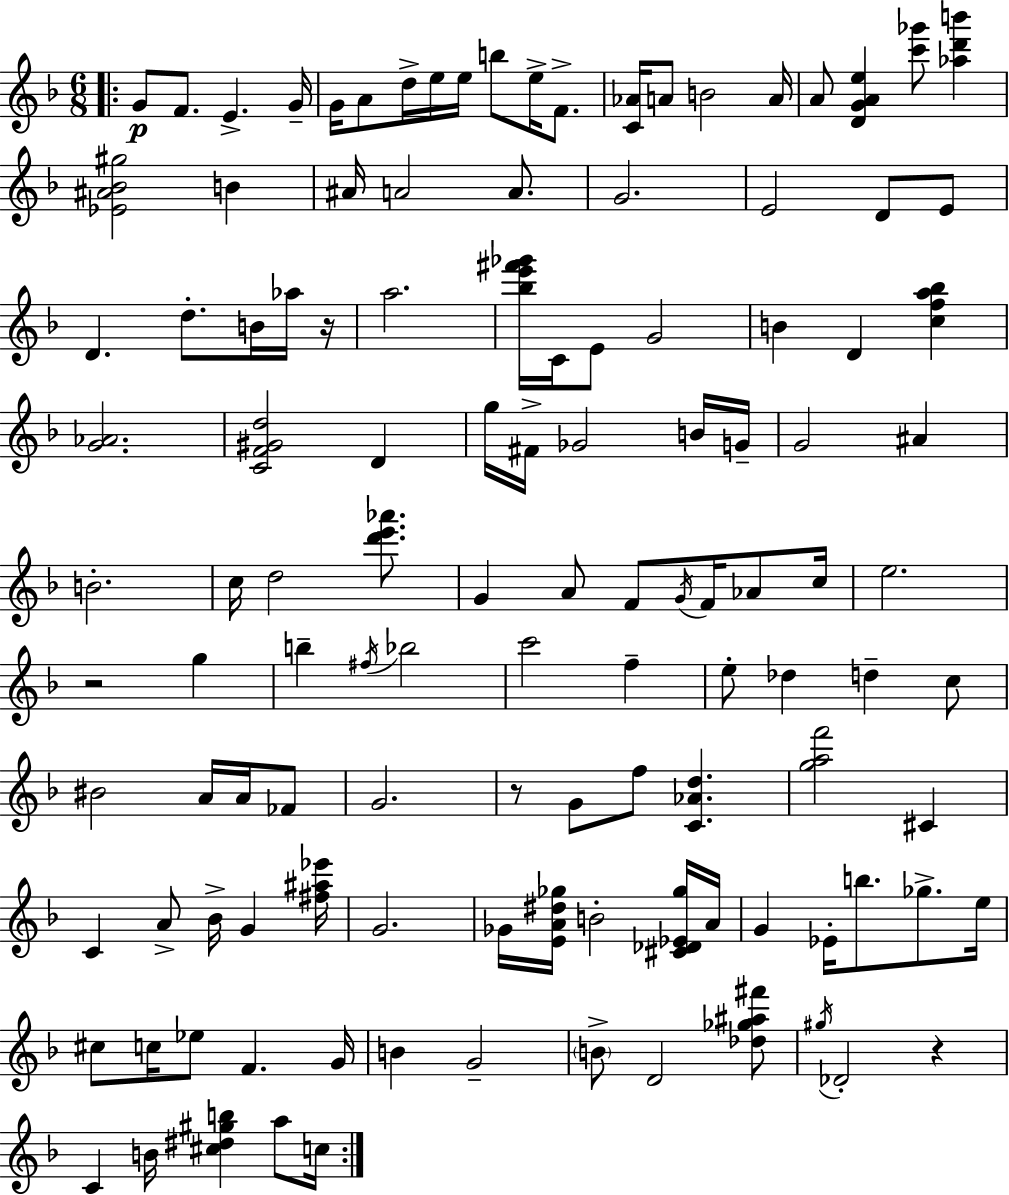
G4/e F4/e. E4/q. G4/s G4/s A4/e D5/s E5/s E5/s B5/e E5/s F4/e. [C4,Ab4]/s A4/e B4/h A4/s A4/e [D4,G4,A4,E5]/q [C6,Gb6]/e [Ab5,D6,B6]/q [Eb4,A#4,Bb4,G#5]/h B4/q A#4/s A4/h A4/e. G4/h. E4/h D4/e E4/e D4/q. D5/e. B4/s Ab5/s R/s A5/h. [Bb5,E6,F#6,Gb6]/s C4/s E4/e G4/h B4/q D4/q [C5,F5,A5,Bb5]/q [G4,Ab4]/h. [C4,F4,G#4,D5]/h D4/q G5/s F#4/s Gb4/h B4/s G4/s G4/h A#4/q B4/h. C5/s D5/h [D6,E6,Ab6]/e. G4/q A4/e F4/e {G4/s} F4/s Ab4/e C5/s E5/h. R/h G5/q B5/q {F#5/s} Bb5/h C6/h F5/q E5/e Db5/q D5/q C5/e B#4/h A4/s A4/s Fb4/e G4/h. R/e G4/e F5/e [C4,Ab4,D5]/q. [G5,A5,F6]/h C#4/q C4/q A4/e Bb4/s G4/q [F#5,A#5,Eb6]/s G4/h. Gb4/s [E4,A4,D#5,Gb5]/s B4/h [C#4,Db4,Eb4,Gb5]/s A4/s G4/q Eb4/s B5/e. Gb5/e. E5/s C#5/e C5/s Eb5/e F4/q. G4/s B4/q G4/h B4/e D4/h [Db5,Gb5,A#5,F#6]/e {G#5/s} Db4/h R/q C4/q B4/s [C#5,D#5,G#5,B5]/q A5/e C5/s